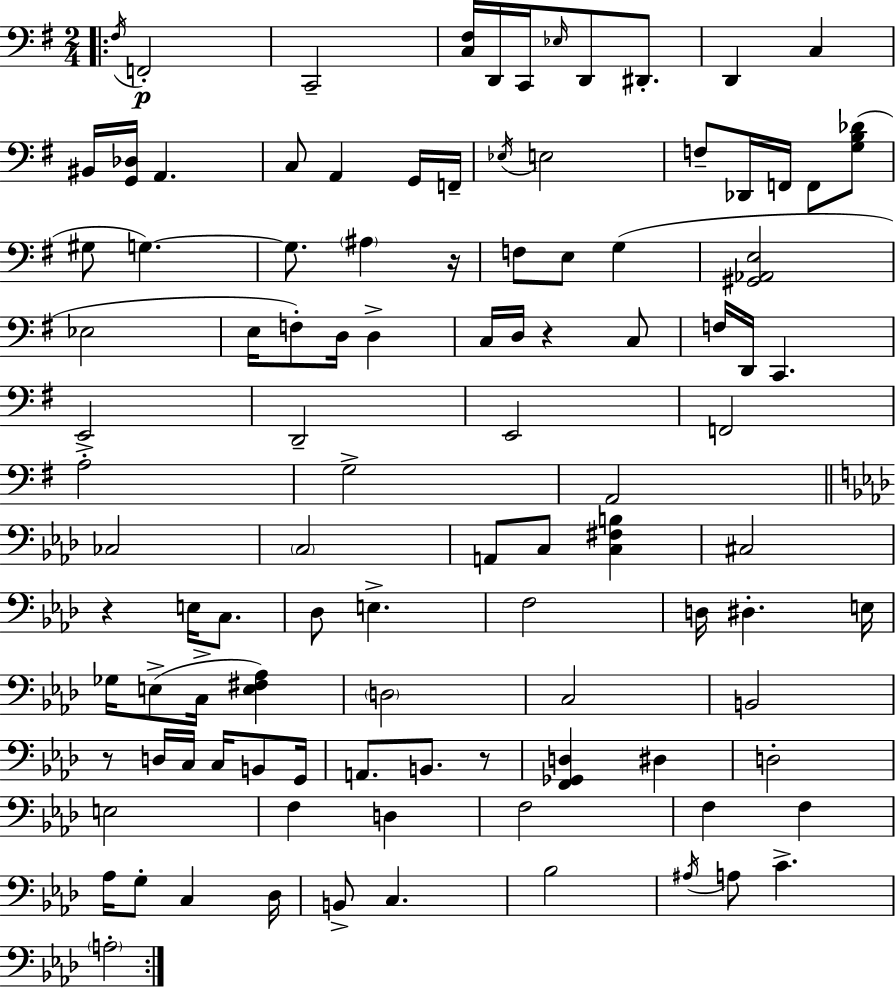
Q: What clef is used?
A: bass